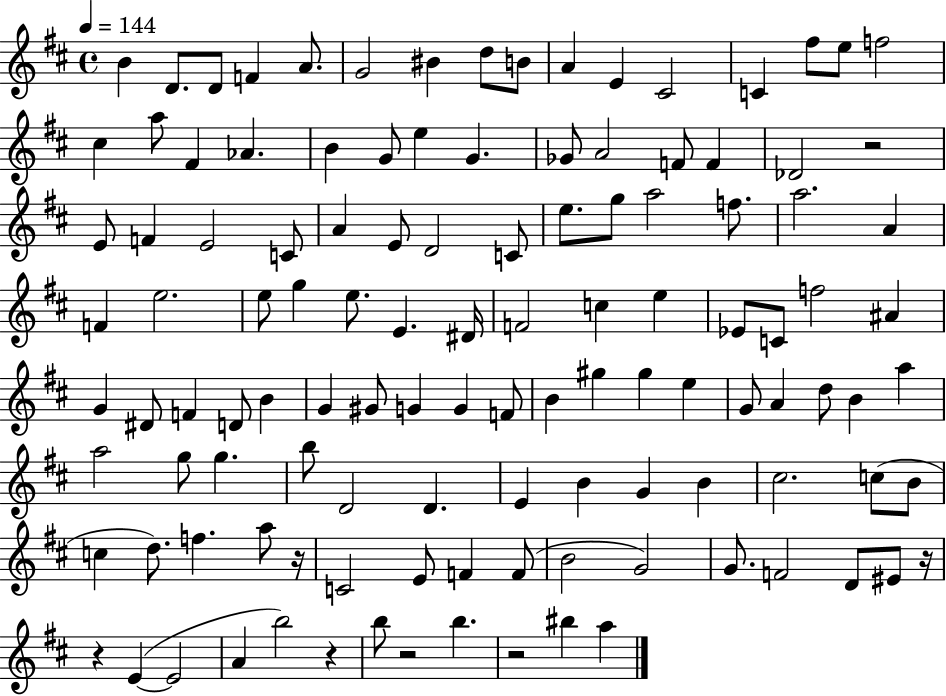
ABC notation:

X:1
T:
M:C
L:1/8
Q:1/4=144
K:D
B2 D3/2 D =F2 A3/2 | G4 ^B2 d =B | A2 E2 C4 | =C2 f e =f4 |
c2 a F2 _A3 | B2 G e2 G3 | _G A4 =F =F2 | _D4 z4 |
E =F2 E4 =C | A2 E D4 =C | e3/2 g a4 =f3/2 | a6 A2 |
=F2 e6 | e g2 e3/2 E3 ^D/2 | =F4 =c2 e2 | _E =C =f4 ^A2 |
G2 ^D =F2 =D B2 | G2 ^G =G2 =G2 =F | B2 ^g2 ^g2 e2 | G A2 d B2 a2 |
a4 g g3 | b D4 D3 | E2 B2 G2 B2 | c6 (=c B |
=c2 d3/2) =f3 a z/2 | =C4 E =F2 (=F | B4 G4) | G3/2 =F4 D ^E z/2 |
z2 (E2- E4 | A2 b4) z2 | b z4 b3 | z4 ^b2 a2 |]